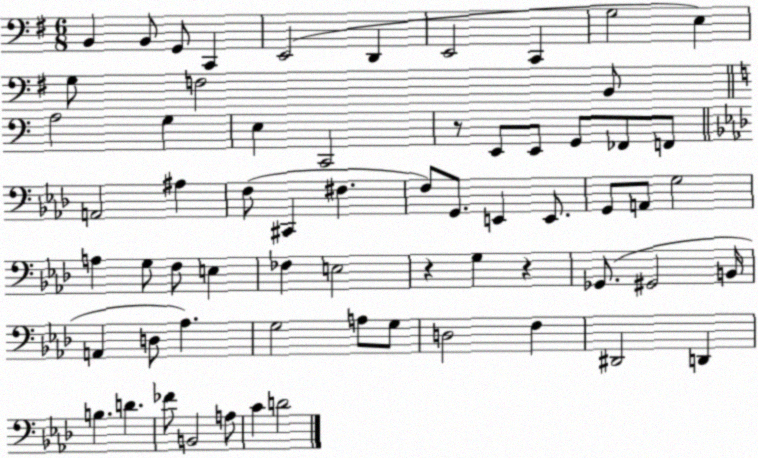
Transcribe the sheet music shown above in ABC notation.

X:1
T:
M:6/8
L:1/8
K:G clef=bass
B,,2 B,, G,, C,,2 | (E,,4 D,,2 | E,,4 C,,2 | G,4 E,2) |
G, =F,4 B,, ||
K:C clef=bass
A,4 G,2 | E,2 C,,4 | z E,, E,, G,, _F,, =F,, ||
K:Fm clef=bass
=A,,4 ^A,2 | (F, ^C,,2 ^F,3 | F,) G,,3/2 =E,,2 =E,,3/2 | G,, =A,, G,4 |
=A,2 G, F, =E,2 | _F,2 =E,4 | z2 G,2 z2 | (_G,,3/2 ^G,,4 =B,,/2 |
=A,,2 =D, _A,3) | G,4 =A, G, | =D,4 F,2 | ^D,,4 =D,,2 |
=B,3 =D3 | _F =B,,4 =A, | C2 =D4 |]